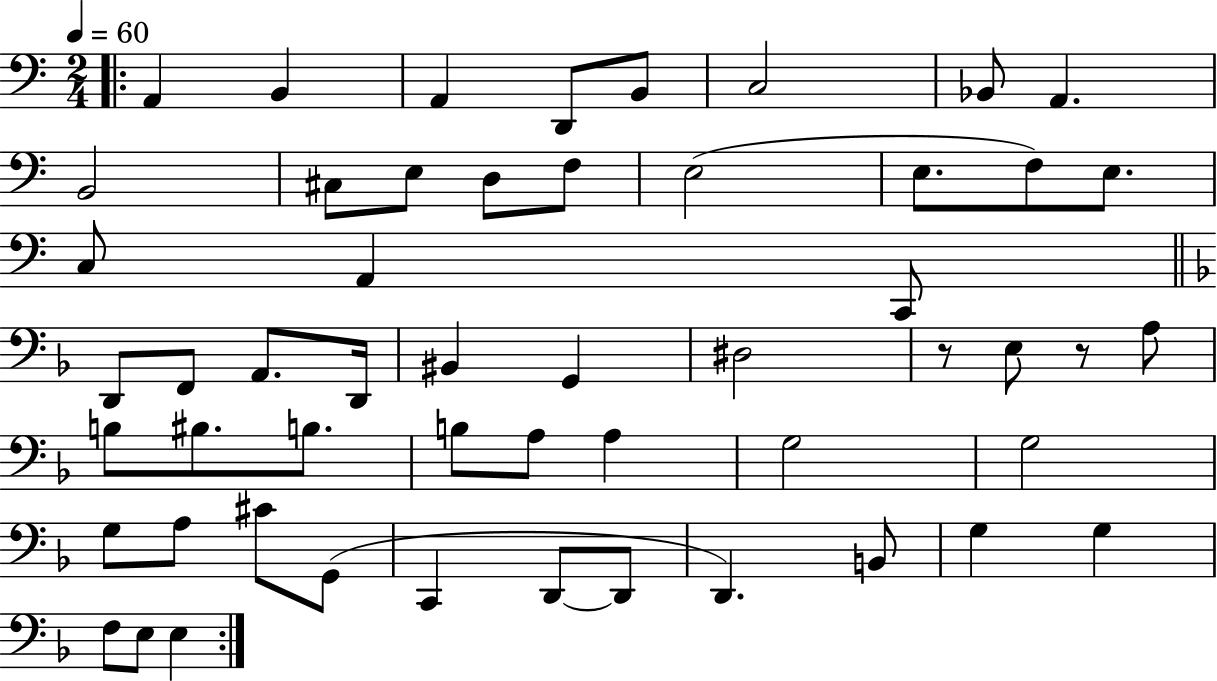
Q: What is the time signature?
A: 2/4